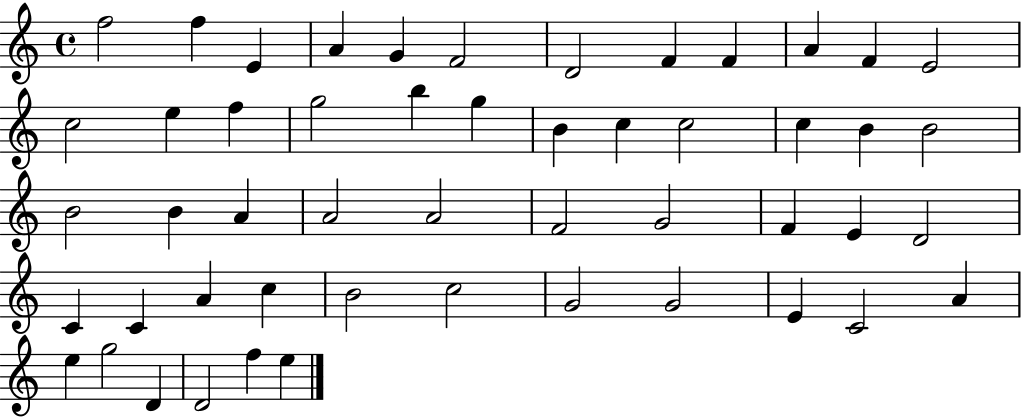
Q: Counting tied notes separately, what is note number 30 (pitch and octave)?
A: F4